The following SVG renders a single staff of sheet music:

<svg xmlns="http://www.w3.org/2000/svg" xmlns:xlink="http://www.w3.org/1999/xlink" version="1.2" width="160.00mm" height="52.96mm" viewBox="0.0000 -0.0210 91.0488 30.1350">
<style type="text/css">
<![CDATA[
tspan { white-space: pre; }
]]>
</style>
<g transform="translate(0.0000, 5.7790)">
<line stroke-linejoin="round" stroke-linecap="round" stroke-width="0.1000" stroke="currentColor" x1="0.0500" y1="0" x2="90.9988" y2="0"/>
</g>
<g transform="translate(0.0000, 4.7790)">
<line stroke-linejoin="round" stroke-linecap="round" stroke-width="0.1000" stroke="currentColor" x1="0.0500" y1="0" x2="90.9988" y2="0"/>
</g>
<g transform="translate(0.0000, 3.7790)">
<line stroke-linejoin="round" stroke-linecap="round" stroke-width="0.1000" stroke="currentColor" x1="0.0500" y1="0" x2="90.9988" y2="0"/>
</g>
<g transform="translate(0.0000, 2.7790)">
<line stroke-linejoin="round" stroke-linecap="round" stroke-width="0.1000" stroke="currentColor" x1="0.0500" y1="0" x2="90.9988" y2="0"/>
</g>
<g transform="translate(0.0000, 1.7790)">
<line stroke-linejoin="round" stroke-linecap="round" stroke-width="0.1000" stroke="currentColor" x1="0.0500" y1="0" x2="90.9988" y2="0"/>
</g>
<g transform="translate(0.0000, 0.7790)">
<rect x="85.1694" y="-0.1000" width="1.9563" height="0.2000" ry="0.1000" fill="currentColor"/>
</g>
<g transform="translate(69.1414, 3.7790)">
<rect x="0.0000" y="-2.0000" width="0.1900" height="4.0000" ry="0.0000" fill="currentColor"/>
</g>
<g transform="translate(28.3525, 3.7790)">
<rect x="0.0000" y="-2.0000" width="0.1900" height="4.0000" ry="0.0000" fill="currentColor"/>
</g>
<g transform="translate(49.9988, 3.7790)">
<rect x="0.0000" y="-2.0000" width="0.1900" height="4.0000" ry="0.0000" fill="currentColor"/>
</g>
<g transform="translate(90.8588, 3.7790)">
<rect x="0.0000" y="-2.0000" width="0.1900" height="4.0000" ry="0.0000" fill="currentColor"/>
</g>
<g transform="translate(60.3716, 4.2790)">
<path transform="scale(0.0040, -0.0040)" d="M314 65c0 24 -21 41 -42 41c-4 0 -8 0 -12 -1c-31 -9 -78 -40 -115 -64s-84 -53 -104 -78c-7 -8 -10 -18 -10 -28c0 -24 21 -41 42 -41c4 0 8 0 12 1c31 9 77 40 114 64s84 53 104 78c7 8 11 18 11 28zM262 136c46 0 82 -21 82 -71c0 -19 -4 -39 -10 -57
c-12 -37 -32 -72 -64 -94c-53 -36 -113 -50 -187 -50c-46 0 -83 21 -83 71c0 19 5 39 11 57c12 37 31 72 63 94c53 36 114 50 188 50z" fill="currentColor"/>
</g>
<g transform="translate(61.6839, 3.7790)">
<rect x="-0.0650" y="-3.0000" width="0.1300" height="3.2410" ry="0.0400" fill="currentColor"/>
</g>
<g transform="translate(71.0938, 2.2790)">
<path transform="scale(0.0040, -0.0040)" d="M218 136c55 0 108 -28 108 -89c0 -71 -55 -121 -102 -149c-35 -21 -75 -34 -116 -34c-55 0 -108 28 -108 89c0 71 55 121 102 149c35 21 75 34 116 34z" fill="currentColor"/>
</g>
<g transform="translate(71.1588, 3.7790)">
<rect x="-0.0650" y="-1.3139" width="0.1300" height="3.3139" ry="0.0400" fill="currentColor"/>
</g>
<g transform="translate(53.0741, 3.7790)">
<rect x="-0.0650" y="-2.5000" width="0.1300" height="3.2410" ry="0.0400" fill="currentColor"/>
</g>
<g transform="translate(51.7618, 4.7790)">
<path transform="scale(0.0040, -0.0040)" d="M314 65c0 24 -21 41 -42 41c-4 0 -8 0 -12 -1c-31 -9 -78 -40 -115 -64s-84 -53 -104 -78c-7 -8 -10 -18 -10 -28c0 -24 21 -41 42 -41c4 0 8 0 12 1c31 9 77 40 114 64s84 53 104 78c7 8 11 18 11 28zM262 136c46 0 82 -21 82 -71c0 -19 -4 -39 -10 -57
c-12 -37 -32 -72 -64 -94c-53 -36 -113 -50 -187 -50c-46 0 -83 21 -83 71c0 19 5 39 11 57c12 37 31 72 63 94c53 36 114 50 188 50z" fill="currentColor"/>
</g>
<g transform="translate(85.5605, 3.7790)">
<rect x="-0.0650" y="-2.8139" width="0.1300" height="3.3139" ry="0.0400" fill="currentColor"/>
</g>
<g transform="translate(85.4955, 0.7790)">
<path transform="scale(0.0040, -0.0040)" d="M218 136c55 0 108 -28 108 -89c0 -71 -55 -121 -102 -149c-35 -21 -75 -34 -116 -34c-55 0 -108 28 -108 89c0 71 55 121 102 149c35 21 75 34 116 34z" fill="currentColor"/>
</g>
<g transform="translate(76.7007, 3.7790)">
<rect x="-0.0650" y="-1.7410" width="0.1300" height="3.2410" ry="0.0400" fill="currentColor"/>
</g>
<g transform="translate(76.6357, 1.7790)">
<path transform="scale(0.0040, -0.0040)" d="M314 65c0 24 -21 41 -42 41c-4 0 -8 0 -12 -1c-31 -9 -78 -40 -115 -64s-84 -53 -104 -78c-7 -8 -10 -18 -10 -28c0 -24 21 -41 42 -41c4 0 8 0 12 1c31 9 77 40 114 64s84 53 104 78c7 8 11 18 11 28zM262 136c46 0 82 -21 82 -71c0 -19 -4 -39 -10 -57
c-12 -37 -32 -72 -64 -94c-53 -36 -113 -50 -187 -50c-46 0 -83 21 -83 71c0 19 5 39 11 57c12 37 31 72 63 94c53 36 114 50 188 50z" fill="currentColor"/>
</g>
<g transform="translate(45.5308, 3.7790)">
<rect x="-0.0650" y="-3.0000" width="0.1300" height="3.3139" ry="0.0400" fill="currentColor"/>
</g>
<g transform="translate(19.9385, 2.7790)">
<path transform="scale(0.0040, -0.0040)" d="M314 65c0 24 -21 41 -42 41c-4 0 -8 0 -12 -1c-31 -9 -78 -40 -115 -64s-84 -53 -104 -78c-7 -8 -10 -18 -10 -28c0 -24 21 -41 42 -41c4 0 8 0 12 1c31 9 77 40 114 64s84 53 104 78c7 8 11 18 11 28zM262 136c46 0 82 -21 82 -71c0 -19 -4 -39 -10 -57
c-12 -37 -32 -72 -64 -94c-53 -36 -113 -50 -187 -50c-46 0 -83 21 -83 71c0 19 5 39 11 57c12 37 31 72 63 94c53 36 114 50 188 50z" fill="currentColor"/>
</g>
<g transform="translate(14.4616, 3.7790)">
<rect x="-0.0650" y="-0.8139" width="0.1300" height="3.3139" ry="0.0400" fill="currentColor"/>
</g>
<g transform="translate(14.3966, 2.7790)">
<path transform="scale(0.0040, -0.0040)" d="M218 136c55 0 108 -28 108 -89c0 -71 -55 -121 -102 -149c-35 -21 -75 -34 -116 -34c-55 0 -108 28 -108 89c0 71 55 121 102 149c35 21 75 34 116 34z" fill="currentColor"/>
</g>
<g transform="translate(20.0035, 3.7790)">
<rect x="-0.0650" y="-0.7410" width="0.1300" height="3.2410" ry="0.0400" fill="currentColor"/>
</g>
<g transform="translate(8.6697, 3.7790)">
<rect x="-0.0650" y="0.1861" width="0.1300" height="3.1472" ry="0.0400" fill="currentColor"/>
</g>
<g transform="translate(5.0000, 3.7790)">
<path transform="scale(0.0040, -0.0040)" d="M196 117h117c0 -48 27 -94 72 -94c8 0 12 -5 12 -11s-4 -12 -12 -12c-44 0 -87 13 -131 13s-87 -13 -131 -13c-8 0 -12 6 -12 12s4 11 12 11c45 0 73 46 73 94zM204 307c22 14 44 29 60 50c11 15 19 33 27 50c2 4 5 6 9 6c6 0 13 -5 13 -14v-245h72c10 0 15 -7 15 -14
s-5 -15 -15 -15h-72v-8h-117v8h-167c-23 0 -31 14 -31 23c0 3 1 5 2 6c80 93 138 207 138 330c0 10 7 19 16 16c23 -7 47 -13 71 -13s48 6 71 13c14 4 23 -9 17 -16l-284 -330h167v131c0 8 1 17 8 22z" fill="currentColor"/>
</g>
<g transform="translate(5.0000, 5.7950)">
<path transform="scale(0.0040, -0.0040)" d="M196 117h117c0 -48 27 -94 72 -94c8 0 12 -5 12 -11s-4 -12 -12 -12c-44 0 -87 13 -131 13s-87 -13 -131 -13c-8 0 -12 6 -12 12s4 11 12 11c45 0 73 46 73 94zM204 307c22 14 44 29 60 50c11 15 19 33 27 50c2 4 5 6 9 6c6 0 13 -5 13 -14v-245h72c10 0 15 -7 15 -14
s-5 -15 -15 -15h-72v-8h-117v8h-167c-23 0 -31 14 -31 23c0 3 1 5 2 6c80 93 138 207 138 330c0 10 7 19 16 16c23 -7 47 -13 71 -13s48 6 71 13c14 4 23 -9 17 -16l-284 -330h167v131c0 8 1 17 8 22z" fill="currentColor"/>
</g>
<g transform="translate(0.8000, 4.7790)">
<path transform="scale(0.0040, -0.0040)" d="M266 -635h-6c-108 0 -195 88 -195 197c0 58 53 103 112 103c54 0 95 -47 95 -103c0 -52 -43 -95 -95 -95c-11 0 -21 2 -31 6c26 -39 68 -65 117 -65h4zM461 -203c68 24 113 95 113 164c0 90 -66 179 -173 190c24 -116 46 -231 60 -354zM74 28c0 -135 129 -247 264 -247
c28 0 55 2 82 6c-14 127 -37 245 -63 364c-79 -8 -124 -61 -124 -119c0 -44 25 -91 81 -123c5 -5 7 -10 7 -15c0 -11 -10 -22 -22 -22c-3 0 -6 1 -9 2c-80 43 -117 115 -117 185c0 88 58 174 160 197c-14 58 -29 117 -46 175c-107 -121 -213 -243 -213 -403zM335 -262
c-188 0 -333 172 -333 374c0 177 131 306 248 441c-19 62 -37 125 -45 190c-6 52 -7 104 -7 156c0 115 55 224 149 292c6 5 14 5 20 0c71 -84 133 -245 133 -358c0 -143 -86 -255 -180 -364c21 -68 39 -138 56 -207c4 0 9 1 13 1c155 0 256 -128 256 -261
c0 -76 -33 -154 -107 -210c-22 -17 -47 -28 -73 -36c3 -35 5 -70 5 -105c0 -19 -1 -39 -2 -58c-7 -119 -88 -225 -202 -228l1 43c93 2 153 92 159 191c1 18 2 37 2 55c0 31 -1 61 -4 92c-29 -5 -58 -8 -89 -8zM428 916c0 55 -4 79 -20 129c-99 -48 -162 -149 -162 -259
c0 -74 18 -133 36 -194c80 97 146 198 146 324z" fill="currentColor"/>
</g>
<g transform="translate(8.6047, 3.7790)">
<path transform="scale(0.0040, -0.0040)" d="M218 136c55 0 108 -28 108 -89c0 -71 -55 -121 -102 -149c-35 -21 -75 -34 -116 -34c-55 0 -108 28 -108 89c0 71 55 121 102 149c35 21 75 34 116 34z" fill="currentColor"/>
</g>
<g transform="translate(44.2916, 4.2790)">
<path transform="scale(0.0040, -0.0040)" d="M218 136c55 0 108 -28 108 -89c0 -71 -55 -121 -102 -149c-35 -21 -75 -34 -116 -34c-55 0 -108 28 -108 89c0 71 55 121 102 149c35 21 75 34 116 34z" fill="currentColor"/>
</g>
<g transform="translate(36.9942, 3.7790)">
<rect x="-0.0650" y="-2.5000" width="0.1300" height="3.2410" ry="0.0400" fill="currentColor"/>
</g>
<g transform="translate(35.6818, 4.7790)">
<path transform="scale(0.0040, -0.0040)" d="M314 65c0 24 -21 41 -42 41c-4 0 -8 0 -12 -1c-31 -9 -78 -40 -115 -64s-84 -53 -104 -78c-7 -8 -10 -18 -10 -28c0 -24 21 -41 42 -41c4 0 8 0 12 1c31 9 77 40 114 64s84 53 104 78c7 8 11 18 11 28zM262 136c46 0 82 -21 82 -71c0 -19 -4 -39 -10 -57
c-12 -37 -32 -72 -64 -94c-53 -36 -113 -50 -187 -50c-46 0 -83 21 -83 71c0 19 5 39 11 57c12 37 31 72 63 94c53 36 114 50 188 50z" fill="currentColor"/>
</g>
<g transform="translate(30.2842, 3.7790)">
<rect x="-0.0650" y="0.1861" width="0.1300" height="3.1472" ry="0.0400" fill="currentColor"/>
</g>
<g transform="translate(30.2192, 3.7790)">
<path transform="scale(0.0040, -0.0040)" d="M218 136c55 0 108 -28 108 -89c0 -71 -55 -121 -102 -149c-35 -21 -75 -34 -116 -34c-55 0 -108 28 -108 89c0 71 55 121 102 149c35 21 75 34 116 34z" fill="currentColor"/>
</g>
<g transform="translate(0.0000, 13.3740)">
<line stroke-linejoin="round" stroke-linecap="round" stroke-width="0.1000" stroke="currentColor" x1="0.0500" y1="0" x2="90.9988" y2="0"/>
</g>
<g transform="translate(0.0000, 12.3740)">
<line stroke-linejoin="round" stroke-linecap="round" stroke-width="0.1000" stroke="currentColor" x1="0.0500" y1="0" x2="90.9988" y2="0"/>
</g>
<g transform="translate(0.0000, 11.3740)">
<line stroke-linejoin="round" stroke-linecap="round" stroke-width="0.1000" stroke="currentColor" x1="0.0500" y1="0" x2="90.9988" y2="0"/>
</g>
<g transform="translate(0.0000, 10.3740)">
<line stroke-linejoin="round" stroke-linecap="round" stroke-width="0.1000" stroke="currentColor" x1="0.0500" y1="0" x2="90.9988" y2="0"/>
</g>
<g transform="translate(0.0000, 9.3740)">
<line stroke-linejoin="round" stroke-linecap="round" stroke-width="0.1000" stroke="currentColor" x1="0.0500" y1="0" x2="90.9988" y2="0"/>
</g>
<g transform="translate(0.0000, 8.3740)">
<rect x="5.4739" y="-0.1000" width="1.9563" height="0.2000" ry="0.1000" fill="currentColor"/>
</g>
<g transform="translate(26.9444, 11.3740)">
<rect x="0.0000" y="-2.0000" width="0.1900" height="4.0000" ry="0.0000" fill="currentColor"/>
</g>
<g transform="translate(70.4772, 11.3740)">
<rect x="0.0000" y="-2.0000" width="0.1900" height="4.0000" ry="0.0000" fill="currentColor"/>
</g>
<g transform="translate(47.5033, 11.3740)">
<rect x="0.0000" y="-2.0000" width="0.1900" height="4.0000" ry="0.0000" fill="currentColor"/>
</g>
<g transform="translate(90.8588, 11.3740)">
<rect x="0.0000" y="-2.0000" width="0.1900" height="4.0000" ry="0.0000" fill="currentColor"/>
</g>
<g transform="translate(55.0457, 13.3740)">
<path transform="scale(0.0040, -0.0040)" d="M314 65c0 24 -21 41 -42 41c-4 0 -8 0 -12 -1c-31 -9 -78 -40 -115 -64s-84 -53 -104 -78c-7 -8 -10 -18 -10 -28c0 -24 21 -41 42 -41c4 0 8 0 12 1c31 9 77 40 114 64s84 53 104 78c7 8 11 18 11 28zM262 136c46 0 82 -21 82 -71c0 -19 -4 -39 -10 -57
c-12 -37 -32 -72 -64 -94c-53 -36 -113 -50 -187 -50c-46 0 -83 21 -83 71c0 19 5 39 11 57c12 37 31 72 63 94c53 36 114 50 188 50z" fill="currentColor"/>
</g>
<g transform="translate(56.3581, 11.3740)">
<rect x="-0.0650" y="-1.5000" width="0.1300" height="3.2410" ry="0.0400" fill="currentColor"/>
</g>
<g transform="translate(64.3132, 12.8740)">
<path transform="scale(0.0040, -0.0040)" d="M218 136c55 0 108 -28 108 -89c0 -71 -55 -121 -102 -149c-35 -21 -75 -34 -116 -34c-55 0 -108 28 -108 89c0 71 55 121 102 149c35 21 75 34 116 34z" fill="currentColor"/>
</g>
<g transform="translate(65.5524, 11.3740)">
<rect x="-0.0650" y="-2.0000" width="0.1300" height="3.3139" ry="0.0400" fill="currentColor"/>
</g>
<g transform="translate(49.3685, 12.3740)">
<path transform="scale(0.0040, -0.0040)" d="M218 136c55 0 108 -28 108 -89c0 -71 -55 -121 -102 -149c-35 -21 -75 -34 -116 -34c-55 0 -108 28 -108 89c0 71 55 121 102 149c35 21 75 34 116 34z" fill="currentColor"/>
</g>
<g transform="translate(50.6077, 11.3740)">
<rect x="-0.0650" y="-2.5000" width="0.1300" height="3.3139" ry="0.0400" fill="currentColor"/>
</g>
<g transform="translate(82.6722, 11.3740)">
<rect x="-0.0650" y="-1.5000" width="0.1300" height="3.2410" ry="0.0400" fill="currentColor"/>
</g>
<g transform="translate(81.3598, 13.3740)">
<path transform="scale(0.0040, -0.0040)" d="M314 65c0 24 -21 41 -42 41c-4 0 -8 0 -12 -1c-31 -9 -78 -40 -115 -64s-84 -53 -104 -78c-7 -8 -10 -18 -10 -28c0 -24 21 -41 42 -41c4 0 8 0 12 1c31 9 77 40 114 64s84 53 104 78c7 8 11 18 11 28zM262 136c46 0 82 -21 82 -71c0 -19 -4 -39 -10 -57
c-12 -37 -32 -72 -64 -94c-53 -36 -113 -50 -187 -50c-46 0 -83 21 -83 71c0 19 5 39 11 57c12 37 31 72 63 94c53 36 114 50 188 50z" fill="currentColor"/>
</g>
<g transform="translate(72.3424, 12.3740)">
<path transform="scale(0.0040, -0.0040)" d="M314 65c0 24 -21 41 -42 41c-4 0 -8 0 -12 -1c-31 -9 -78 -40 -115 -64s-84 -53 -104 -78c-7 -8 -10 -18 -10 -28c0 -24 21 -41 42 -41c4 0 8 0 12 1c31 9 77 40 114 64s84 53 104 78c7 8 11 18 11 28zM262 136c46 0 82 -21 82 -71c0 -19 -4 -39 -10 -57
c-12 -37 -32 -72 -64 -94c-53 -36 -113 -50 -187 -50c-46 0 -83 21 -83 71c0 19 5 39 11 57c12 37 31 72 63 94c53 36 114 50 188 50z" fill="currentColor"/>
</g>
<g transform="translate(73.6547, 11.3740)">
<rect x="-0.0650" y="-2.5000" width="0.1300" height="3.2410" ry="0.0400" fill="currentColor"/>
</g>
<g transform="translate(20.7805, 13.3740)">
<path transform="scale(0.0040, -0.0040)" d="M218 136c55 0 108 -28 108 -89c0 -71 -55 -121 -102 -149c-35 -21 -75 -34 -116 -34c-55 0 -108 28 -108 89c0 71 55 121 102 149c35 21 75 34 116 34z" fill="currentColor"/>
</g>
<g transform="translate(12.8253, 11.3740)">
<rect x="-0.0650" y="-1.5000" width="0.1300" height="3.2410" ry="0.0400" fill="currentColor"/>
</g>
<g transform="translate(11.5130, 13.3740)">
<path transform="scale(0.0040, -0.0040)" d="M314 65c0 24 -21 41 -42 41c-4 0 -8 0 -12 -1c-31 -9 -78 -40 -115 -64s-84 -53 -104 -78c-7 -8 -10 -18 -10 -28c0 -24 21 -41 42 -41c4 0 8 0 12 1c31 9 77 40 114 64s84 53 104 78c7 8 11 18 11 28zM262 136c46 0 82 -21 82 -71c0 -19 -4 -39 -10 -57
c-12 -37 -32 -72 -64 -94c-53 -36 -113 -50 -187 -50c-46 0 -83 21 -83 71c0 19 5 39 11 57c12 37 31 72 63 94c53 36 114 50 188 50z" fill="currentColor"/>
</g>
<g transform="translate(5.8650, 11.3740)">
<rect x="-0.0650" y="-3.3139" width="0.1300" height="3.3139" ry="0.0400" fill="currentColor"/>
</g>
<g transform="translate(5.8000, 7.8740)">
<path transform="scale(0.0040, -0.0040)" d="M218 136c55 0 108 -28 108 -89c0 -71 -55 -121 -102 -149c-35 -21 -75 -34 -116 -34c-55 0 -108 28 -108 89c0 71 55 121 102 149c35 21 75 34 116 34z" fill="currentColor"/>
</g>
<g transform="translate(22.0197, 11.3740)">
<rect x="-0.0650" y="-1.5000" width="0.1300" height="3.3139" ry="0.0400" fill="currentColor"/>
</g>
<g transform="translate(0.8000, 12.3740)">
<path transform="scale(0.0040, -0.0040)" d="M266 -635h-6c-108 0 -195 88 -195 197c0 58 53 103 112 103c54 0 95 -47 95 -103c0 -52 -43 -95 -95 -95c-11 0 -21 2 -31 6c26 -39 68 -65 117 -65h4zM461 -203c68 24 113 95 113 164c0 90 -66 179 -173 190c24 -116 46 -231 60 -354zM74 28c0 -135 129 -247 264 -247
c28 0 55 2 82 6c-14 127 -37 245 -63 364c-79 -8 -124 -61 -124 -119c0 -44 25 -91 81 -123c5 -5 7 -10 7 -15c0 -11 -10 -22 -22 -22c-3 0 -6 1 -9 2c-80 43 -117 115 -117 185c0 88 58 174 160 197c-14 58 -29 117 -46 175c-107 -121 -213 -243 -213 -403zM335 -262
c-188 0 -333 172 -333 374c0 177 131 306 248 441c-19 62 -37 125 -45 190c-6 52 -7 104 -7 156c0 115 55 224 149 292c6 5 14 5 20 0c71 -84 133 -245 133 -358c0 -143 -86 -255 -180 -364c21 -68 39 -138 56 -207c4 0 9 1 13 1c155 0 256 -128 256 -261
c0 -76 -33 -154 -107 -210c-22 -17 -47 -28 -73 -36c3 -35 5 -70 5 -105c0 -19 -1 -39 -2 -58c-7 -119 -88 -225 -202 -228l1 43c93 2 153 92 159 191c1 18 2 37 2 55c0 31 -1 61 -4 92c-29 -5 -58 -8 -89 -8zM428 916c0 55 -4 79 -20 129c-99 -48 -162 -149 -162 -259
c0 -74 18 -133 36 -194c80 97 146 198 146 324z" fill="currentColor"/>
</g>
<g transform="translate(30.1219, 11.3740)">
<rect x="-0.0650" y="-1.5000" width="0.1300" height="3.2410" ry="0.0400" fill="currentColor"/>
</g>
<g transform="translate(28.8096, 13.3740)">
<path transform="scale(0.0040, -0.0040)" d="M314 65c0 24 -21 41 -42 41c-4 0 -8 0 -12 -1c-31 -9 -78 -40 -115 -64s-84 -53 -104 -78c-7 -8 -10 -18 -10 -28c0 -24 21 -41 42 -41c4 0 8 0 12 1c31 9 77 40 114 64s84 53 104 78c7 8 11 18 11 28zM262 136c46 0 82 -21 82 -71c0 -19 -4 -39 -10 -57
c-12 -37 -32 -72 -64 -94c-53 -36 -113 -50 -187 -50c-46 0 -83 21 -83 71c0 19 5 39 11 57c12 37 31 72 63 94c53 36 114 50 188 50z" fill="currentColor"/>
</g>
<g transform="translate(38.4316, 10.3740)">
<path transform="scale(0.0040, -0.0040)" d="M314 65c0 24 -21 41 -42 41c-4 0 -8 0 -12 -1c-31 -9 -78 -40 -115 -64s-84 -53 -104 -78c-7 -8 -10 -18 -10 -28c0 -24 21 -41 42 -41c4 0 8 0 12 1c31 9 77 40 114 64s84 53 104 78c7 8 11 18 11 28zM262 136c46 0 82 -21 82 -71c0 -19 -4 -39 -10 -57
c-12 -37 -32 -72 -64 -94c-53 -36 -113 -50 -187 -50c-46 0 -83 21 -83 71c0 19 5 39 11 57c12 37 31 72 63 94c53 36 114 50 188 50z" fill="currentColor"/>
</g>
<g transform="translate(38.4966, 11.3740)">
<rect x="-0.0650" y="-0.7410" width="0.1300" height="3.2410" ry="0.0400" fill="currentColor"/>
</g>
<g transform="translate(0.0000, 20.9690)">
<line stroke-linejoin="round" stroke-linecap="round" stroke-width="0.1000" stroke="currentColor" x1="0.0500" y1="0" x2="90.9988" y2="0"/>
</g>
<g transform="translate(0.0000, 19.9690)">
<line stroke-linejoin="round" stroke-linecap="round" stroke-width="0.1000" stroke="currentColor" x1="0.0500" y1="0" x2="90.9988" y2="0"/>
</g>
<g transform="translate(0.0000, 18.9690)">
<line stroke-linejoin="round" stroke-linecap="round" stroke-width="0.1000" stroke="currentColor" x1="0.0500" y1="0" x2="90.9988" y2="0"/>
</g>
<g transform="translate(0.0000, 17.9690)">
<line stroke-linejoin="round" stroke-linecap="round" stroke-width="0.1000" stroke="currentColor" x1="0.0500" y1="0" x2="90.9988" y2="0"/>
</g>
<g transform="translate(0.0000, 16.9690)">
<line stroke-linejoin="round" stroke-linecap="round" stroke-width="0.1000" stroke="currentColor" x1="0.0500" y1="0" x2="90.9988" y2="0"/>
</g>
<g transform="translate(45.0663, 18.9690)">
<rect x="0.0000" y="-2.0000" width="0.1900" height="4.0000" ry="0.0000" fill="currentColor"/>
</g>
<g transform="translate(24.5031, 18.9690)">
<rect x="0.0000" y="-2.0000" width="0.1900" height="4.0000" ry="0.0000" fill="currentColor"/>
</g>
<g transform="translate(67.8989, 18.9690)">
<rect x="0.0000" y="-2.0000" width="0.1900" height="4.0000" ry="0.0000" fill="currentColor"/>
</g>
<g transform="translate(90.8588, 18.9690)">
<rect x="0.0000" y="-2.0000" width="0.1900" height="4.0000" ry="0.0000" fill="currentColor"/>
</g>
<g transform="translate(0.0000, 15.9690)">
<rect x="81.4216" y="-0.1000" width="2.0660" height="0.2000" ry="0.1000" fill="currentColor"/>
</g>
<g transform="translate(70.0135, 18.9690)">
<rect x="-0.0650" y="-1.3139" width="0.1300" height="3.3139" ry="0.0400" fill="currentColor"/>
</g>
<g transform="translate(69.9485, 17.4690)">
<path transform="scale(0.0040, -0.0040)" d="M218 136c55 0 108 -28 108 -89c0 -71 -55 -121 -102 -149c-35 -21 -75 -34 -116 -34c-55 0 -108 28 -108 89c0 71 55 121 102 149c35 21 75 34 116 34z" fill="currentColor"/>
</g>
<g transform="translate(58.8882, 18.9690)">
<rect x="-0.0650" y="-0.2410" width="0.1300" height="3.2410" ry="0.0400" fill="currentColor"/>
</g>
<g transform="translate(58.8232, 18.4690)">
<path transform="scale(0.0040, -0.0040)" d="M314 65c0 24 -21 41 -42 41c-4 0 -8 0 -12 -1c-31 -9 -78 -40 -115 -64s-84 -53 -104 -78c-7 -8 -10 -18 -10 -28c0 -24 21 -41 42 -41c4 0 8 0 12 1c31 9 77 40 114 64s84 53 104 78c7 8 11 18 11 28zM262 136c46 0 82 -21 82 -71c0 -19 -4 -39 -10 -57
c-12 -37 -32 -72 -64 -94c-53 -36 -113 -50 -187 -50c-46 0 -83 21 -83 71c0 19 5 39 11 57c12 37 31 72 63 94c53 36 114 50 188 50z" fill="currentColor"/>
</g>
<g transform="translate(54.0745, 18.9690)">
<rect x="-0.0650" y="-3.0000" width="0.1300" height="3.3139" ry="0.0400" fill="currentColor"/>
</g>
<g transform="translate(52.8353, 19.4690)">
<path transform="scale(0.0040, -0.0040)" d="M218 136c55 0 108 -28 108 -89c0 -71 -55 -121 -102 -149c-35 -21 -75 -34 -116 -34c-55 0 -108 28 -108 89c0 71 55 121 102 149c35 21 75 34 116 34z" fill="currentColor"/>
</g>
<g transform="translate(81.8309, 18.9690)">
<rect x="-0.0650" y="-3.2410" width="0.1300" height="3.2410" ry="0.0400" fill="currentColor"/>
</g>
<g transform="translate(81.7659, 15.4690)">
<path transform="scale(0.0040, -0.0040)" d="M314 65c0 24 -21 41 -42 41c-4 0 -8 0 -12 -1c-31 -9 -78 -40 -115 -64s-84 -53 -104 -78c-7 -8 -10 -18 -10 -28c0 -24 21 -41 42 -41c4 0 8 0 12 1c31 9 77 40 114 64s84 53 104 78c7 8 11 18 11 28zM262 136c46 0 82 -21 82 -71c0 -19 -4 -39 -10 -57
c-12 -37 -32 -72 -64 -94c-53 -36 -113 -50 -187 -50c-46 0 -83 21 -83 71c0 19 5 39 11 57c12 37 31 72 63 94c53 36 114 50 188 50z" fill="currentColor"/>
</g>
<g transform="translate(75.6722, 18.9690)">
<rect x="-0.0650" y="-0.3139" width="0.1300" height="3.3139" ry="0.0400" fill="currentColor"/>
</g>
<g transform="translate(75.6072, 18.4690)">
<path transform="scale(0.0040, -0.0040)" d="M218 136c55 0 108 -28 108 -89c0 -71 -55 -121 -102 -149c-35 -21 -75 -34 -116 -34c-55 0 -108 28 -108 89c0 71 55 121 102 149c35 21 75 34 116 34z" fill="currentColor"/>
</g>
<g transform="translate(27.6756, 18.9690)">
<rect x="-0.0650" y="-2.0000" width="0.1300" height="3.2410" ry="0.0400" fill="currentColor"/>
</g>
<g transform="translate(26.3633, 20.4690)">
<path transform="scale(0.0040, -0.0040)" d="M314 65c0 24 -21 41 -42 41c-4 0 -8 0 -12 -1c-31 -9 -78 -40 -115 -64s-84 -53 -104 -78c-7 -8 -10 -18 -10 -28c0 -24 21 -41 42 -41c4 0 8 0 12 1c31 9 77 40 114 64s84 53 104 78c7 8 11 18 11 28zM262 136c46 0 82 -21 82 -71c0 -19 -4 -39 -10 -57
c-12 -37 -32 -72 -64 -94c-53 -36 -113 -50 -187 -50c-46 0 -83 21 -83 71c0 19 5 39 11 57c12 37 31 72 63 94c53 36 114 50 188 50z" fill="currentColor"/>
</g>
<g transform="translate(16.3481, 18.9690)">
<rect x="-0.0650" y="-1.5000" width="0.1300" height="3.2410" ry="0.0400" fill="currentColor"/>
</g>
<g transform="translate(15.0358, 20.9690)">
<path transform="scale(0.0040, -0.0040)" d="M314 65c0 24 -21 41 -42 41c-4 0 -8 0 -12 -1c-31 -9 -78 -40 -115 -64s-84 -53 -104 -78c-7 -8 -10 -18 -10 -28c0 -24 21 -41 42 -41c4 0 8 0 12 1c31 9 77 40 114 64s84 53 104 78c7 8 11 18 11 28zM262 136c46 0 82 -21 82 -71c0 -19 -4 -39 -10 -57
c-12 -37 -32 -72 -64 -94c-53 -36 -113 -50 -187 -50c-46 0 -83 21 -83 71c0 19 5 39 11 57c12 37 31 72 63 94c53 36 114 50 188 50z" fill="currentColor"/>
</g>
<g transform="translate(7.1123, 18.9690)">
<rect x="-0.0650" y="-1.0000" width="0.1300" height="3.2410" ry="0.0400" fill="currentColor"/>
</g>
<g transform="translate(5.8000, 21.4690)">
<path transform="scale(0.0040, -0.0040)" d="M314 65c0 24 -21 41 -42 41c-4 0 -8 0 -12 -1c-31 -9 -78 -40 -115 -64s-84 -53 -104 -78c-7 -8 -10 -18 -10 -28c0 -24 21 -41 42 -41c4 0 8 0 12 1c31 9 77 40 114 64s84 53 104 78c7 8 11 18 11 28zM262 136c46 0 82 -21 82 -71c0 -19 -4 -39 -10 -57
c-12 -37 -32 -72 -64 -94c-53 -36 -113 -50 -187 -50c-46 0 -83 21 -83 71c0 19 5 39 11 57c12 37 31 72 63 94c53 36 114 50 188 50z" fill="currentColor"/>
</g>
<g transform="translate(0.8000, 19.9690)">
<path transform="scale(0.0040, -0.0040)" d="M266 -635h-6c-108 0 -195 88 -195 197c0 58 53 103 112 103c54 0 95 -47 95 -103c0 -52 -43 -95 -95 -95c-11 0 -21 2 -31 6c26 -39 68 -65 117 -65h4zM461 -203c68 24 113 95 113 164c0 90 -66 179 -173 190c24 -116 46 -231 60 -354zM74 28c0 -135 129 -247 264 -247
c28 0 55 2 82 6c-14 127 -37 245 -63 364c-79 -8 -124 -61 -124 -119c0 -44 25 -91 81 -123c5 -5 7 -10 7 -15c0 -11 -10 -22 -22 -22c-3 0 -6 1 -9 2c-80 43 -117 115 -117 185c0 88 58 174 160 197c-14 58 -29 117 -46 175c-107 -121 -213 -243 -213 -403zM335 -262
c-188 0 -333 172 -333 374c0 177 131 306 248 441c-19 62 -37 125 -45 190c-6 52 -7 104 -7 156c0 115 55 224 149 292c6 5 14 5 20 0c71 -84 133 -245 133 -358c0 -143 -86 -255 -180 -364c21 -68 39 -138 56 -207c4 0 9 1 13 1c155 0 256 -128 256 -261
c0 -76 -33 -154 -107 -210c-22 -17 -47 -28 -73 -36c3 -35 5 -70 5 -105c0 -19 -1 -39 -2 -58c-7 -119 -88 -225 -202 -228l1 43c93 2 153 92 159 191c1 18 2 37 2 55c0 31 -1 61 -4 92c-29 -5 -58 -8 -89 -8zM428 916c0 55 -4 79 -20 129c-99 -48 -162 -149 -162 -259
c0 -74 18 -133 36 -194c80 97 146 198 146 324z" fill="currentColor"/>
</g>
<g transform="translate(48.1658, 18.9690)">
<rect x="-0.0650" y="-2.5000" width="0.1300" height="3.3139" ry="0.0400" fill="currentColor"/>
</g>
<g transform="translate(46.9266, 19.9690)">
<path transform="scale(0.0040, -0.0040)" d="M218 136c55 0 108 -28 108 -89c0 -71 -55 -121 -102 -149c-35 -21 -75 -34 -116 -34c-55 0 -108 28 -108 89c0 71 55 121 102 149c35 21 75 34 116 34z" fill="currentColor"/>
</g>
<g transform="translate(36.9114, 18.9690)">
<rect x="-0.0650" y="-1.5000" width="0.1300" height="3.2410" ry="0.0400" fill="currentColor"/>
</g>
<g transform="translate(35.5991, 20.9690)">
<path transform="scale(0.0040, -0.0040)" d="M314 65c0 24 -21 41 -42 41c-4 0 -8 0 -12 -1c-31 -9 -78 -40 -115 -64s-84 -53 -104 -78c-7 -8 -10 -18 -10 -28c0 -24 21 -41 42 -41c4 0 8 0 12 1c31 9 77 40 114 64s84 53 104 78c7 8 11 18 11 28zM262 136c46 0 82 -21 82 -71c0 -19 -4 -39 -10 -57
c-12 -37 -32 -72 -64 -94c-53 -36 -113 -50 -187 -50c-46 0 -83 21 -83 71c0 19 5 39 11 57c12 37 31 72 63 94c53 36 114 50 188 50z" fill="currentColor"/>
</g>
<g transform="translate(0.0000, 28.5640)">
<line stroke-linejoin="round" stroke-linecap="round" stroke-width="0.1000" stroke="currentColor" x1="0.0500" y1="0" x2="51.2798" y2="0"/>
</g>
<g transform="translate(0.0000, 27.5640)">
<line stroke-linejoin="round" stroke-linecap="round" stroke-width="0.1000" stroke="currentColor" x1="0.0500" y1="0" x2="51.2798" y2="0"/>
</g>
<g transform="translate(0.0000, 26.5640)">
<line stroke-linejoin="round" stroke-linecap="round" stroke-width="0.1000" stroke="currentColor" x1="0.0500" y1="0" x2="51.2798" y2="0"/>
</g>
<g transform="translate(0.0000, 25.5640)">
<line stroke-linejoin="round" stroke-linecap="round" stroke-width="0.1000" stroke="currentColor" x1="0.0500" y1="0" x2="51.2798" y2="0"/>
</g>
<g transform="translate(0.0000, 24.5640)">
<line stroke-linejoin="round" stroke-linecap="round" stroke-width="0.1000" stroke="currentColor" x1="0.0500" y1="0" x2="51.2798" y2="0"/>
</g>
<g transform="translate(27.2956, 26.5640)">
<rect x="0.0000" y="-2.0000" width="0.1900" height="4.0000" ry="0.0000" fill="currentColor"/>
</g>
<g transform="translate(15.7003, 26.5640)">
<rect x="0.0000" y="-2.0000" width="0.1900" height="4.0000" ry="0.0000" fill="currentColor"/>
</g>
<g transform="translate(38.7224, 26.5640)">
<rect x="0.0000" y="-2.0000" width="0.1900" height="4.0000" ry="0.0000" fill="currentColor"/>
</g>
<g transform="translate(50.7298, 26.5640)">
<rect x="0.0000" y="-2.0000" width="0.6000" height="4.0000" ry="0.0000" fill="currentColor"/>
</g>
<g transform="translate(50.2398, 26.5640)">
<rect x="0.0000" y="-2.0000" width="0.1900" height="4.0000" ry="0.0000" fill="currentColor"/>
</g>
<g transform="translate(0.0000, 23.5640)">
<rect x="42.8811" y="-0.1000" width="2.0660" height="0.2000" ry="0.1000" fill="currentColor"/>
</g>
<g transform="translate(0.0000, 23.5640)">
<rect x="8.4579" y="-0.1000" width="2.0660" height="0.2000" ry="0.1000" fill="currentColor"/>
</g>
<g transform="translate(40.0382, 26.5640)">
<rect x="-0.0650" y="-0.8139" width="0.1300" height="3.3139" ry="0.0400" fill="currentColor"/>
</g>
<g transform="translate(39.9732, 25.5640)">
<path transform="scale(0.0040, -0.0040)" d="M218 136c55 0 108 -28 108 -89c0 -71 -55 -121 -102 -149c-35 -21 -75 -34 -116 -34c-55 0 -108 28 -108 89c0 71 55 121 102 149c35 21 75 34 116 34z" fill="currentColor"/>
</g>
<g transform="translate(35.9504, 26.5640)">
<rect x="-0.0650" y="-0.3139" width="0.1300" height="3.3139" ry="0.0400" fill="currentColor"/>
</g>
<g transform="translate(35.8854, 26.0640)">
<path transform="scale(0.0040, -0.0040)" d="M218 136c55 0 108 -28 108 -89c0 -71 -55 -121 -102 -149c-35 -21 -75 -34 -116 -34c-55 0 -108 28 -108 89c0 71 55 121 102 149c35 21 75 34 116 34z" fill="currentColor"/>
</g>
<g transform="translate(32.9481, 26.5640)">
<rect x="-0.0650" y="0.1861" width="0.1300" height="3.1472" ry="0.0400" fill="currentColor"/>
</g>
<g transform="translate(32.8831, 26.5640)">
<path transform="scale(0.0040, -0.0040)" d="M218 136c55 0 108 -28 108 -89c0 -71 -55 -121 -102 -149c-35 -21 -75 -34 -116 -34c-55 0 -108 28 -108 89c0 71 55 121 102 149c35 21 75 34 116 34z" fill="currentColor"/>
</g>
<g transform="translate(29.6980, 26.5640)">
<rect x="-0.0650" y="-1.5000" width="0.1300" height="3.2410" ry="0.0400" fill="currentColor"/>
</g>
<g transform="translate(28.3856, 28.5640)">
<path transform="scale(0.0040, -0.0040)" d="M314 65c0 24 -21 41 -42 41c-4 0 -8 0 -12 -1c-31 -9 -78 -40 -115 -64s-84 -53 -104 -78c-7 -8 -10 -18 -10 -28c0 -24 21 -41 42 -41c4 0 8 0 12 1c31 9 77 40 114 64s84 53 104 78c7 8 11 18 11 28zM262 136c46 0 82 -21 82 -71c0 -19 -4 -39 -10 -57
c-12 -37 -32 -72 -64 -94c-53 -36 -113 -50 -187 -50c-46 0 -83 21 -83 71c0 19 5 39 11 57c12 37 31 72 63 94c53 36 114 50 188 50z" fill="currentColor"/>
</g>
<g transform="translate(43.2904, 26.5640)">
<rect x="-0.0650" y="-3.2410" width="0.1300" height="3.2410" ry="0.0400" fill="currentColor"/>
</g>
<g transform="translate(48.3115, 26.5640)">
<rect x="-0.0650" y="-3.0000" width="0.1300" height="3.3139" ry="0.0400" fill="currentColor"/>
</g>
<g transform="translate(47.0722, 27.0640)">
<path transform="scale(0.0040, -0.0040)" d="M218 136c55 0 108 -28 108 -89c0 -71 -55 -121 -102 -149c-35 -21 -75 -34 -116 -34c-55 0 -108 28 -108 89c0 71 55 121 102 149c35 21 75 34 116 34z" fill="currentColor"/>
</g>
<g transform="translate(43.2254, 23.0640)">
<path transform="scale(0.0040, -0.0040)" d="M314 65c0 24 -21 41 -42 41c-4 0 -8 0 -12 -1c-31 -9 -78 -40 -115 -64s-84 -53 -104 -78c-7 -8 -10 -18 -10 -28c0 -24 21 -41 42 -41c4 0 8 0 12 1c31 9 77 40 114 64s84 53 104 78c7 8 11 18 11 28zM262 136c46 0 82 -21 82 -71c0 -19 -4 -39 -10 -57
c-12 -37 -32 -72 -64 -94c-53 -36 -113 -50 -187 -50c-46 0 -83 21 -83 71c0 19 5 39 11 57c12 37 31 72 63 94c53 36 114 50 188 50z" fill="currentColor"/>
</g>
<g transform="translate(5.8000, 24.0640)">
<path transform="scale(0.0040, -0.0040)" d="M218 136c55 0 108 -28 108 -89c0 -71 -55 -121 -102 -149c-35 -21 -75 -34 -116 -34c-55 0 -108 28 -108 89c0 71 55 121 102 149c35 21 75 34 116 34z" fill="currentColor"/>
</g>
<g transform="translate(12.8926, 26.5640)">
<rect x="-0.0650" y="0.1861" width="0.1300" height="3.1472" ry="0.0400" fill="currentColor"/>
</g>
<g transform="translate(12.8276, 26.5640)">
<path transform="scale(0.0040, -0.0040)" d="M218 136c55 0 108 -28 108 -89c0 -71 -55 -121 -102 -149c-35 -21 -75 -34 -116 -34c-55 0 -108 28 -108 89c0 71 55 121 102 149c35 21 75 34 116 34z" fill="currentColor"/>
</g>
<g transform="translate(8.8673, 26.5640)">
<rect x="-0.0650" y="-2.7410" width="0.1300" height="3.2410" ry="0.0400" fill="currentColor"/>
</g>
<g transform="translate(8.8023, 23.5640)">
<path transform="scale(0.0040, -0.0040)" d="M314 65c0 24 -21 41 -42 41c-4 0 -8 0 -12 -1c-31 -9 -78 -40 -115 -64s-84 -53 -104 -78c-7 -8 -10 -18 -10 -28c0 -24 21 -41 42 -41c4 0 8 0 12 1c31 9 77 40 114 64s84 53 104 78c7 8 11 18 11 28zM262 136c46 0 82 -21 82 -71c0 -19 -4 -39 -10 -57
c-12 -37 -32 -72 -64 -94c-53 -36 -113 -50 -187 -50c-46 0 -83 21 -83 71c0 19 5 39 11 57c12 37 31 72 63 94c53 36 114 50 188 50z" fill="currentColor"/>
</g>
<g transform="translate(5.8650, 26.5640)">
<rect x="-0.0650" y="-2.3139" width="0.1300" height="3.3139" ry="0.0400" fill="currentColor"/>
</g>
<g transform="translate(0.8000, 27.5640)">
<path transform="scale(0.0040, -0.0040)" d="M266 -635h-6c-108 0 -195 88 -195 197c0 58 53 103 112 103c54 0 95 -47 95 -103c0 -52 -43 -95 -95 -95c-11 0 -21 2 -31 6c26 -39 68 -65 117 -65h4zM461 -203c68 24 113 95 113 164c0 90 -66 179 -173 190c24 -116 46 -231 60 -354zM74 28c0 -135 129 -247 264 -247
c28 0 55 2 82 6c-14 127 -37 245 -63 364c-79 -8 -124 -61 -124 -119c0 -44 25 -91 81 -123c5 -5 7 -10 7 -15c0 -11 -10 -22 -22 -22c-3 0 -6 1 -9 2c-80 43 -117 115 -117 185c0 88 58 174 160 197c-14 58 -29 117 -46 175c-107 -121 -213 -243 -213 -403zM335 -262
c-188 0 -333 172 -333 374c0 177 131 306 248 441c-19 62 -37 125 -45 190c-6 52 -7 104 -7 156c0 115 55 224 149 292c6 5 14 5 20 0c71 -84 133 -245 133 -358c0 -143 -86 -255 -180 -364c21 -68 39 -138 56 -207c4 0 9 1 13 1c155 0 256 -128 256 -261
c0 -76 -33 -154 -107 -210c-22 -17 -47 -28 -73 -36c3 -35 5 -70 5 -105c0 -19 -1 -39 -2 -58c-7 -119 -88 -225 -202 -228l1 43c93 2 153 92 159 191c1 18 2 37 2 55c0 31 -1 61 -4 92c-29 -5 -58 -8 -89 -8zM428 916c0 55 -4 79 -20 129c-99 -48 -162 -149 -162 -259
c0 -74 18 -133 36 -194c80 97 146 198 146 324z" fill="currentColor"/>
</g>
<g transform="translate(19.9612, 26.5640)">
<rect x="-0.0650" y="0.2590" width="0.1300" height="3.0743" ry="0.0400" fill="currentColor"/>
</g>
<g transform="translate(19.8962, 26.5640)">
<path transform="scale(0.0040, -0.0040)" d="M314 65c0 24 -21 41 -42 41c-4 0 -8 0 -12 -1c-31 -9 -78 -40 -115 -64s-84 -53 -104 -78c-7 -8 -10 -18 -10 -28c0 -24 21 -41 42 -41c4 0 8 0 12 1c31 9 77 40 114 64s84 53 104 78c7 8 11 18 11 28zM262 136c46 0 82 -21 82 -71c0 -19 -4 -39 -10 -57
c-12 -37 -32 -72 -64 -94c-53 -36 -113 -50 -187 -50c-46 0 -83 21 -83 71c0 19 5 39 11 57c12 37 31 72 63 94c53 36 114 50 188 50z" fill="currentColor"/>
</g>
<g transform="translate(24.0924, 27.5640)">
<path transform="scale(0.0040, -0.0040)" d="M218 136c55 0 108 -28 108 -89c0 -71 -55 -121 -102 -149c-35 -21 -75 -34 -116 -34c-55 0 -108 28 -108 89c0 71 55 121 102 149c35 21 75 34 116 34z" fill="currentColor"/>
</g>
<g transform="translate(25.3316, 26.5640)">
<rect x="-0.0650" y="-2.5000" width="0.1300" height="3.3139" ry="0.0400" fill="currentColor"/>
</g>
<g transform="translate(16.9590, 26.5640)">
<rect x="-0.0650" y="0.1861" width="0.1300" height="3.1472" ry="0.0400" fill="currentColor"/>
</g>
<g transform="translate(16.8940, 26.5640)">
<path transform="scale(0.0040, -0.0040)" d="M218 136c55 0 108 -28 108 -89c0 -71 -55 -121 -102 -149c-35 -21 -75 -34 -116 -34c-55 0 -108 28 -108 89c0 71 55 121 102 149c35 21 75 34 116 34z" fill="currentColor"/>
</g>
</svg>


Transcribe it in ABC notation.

X:1
T:
M:4/4
L:1/8
K:C
B2 d2 d4 | B2 G4 A2 | G4 A4 | e2 f4 a2 |
b2 E4 E2 | E4 d4 | G2 E4 F2 | G4 E4 |
D4 E4 | F4 E4 | G2 A2 c4 | e2 c2 b4 |
g2 a4 B2 | B2 B4 G2 | E4 B2 c2 | d2 b4 A2 |]